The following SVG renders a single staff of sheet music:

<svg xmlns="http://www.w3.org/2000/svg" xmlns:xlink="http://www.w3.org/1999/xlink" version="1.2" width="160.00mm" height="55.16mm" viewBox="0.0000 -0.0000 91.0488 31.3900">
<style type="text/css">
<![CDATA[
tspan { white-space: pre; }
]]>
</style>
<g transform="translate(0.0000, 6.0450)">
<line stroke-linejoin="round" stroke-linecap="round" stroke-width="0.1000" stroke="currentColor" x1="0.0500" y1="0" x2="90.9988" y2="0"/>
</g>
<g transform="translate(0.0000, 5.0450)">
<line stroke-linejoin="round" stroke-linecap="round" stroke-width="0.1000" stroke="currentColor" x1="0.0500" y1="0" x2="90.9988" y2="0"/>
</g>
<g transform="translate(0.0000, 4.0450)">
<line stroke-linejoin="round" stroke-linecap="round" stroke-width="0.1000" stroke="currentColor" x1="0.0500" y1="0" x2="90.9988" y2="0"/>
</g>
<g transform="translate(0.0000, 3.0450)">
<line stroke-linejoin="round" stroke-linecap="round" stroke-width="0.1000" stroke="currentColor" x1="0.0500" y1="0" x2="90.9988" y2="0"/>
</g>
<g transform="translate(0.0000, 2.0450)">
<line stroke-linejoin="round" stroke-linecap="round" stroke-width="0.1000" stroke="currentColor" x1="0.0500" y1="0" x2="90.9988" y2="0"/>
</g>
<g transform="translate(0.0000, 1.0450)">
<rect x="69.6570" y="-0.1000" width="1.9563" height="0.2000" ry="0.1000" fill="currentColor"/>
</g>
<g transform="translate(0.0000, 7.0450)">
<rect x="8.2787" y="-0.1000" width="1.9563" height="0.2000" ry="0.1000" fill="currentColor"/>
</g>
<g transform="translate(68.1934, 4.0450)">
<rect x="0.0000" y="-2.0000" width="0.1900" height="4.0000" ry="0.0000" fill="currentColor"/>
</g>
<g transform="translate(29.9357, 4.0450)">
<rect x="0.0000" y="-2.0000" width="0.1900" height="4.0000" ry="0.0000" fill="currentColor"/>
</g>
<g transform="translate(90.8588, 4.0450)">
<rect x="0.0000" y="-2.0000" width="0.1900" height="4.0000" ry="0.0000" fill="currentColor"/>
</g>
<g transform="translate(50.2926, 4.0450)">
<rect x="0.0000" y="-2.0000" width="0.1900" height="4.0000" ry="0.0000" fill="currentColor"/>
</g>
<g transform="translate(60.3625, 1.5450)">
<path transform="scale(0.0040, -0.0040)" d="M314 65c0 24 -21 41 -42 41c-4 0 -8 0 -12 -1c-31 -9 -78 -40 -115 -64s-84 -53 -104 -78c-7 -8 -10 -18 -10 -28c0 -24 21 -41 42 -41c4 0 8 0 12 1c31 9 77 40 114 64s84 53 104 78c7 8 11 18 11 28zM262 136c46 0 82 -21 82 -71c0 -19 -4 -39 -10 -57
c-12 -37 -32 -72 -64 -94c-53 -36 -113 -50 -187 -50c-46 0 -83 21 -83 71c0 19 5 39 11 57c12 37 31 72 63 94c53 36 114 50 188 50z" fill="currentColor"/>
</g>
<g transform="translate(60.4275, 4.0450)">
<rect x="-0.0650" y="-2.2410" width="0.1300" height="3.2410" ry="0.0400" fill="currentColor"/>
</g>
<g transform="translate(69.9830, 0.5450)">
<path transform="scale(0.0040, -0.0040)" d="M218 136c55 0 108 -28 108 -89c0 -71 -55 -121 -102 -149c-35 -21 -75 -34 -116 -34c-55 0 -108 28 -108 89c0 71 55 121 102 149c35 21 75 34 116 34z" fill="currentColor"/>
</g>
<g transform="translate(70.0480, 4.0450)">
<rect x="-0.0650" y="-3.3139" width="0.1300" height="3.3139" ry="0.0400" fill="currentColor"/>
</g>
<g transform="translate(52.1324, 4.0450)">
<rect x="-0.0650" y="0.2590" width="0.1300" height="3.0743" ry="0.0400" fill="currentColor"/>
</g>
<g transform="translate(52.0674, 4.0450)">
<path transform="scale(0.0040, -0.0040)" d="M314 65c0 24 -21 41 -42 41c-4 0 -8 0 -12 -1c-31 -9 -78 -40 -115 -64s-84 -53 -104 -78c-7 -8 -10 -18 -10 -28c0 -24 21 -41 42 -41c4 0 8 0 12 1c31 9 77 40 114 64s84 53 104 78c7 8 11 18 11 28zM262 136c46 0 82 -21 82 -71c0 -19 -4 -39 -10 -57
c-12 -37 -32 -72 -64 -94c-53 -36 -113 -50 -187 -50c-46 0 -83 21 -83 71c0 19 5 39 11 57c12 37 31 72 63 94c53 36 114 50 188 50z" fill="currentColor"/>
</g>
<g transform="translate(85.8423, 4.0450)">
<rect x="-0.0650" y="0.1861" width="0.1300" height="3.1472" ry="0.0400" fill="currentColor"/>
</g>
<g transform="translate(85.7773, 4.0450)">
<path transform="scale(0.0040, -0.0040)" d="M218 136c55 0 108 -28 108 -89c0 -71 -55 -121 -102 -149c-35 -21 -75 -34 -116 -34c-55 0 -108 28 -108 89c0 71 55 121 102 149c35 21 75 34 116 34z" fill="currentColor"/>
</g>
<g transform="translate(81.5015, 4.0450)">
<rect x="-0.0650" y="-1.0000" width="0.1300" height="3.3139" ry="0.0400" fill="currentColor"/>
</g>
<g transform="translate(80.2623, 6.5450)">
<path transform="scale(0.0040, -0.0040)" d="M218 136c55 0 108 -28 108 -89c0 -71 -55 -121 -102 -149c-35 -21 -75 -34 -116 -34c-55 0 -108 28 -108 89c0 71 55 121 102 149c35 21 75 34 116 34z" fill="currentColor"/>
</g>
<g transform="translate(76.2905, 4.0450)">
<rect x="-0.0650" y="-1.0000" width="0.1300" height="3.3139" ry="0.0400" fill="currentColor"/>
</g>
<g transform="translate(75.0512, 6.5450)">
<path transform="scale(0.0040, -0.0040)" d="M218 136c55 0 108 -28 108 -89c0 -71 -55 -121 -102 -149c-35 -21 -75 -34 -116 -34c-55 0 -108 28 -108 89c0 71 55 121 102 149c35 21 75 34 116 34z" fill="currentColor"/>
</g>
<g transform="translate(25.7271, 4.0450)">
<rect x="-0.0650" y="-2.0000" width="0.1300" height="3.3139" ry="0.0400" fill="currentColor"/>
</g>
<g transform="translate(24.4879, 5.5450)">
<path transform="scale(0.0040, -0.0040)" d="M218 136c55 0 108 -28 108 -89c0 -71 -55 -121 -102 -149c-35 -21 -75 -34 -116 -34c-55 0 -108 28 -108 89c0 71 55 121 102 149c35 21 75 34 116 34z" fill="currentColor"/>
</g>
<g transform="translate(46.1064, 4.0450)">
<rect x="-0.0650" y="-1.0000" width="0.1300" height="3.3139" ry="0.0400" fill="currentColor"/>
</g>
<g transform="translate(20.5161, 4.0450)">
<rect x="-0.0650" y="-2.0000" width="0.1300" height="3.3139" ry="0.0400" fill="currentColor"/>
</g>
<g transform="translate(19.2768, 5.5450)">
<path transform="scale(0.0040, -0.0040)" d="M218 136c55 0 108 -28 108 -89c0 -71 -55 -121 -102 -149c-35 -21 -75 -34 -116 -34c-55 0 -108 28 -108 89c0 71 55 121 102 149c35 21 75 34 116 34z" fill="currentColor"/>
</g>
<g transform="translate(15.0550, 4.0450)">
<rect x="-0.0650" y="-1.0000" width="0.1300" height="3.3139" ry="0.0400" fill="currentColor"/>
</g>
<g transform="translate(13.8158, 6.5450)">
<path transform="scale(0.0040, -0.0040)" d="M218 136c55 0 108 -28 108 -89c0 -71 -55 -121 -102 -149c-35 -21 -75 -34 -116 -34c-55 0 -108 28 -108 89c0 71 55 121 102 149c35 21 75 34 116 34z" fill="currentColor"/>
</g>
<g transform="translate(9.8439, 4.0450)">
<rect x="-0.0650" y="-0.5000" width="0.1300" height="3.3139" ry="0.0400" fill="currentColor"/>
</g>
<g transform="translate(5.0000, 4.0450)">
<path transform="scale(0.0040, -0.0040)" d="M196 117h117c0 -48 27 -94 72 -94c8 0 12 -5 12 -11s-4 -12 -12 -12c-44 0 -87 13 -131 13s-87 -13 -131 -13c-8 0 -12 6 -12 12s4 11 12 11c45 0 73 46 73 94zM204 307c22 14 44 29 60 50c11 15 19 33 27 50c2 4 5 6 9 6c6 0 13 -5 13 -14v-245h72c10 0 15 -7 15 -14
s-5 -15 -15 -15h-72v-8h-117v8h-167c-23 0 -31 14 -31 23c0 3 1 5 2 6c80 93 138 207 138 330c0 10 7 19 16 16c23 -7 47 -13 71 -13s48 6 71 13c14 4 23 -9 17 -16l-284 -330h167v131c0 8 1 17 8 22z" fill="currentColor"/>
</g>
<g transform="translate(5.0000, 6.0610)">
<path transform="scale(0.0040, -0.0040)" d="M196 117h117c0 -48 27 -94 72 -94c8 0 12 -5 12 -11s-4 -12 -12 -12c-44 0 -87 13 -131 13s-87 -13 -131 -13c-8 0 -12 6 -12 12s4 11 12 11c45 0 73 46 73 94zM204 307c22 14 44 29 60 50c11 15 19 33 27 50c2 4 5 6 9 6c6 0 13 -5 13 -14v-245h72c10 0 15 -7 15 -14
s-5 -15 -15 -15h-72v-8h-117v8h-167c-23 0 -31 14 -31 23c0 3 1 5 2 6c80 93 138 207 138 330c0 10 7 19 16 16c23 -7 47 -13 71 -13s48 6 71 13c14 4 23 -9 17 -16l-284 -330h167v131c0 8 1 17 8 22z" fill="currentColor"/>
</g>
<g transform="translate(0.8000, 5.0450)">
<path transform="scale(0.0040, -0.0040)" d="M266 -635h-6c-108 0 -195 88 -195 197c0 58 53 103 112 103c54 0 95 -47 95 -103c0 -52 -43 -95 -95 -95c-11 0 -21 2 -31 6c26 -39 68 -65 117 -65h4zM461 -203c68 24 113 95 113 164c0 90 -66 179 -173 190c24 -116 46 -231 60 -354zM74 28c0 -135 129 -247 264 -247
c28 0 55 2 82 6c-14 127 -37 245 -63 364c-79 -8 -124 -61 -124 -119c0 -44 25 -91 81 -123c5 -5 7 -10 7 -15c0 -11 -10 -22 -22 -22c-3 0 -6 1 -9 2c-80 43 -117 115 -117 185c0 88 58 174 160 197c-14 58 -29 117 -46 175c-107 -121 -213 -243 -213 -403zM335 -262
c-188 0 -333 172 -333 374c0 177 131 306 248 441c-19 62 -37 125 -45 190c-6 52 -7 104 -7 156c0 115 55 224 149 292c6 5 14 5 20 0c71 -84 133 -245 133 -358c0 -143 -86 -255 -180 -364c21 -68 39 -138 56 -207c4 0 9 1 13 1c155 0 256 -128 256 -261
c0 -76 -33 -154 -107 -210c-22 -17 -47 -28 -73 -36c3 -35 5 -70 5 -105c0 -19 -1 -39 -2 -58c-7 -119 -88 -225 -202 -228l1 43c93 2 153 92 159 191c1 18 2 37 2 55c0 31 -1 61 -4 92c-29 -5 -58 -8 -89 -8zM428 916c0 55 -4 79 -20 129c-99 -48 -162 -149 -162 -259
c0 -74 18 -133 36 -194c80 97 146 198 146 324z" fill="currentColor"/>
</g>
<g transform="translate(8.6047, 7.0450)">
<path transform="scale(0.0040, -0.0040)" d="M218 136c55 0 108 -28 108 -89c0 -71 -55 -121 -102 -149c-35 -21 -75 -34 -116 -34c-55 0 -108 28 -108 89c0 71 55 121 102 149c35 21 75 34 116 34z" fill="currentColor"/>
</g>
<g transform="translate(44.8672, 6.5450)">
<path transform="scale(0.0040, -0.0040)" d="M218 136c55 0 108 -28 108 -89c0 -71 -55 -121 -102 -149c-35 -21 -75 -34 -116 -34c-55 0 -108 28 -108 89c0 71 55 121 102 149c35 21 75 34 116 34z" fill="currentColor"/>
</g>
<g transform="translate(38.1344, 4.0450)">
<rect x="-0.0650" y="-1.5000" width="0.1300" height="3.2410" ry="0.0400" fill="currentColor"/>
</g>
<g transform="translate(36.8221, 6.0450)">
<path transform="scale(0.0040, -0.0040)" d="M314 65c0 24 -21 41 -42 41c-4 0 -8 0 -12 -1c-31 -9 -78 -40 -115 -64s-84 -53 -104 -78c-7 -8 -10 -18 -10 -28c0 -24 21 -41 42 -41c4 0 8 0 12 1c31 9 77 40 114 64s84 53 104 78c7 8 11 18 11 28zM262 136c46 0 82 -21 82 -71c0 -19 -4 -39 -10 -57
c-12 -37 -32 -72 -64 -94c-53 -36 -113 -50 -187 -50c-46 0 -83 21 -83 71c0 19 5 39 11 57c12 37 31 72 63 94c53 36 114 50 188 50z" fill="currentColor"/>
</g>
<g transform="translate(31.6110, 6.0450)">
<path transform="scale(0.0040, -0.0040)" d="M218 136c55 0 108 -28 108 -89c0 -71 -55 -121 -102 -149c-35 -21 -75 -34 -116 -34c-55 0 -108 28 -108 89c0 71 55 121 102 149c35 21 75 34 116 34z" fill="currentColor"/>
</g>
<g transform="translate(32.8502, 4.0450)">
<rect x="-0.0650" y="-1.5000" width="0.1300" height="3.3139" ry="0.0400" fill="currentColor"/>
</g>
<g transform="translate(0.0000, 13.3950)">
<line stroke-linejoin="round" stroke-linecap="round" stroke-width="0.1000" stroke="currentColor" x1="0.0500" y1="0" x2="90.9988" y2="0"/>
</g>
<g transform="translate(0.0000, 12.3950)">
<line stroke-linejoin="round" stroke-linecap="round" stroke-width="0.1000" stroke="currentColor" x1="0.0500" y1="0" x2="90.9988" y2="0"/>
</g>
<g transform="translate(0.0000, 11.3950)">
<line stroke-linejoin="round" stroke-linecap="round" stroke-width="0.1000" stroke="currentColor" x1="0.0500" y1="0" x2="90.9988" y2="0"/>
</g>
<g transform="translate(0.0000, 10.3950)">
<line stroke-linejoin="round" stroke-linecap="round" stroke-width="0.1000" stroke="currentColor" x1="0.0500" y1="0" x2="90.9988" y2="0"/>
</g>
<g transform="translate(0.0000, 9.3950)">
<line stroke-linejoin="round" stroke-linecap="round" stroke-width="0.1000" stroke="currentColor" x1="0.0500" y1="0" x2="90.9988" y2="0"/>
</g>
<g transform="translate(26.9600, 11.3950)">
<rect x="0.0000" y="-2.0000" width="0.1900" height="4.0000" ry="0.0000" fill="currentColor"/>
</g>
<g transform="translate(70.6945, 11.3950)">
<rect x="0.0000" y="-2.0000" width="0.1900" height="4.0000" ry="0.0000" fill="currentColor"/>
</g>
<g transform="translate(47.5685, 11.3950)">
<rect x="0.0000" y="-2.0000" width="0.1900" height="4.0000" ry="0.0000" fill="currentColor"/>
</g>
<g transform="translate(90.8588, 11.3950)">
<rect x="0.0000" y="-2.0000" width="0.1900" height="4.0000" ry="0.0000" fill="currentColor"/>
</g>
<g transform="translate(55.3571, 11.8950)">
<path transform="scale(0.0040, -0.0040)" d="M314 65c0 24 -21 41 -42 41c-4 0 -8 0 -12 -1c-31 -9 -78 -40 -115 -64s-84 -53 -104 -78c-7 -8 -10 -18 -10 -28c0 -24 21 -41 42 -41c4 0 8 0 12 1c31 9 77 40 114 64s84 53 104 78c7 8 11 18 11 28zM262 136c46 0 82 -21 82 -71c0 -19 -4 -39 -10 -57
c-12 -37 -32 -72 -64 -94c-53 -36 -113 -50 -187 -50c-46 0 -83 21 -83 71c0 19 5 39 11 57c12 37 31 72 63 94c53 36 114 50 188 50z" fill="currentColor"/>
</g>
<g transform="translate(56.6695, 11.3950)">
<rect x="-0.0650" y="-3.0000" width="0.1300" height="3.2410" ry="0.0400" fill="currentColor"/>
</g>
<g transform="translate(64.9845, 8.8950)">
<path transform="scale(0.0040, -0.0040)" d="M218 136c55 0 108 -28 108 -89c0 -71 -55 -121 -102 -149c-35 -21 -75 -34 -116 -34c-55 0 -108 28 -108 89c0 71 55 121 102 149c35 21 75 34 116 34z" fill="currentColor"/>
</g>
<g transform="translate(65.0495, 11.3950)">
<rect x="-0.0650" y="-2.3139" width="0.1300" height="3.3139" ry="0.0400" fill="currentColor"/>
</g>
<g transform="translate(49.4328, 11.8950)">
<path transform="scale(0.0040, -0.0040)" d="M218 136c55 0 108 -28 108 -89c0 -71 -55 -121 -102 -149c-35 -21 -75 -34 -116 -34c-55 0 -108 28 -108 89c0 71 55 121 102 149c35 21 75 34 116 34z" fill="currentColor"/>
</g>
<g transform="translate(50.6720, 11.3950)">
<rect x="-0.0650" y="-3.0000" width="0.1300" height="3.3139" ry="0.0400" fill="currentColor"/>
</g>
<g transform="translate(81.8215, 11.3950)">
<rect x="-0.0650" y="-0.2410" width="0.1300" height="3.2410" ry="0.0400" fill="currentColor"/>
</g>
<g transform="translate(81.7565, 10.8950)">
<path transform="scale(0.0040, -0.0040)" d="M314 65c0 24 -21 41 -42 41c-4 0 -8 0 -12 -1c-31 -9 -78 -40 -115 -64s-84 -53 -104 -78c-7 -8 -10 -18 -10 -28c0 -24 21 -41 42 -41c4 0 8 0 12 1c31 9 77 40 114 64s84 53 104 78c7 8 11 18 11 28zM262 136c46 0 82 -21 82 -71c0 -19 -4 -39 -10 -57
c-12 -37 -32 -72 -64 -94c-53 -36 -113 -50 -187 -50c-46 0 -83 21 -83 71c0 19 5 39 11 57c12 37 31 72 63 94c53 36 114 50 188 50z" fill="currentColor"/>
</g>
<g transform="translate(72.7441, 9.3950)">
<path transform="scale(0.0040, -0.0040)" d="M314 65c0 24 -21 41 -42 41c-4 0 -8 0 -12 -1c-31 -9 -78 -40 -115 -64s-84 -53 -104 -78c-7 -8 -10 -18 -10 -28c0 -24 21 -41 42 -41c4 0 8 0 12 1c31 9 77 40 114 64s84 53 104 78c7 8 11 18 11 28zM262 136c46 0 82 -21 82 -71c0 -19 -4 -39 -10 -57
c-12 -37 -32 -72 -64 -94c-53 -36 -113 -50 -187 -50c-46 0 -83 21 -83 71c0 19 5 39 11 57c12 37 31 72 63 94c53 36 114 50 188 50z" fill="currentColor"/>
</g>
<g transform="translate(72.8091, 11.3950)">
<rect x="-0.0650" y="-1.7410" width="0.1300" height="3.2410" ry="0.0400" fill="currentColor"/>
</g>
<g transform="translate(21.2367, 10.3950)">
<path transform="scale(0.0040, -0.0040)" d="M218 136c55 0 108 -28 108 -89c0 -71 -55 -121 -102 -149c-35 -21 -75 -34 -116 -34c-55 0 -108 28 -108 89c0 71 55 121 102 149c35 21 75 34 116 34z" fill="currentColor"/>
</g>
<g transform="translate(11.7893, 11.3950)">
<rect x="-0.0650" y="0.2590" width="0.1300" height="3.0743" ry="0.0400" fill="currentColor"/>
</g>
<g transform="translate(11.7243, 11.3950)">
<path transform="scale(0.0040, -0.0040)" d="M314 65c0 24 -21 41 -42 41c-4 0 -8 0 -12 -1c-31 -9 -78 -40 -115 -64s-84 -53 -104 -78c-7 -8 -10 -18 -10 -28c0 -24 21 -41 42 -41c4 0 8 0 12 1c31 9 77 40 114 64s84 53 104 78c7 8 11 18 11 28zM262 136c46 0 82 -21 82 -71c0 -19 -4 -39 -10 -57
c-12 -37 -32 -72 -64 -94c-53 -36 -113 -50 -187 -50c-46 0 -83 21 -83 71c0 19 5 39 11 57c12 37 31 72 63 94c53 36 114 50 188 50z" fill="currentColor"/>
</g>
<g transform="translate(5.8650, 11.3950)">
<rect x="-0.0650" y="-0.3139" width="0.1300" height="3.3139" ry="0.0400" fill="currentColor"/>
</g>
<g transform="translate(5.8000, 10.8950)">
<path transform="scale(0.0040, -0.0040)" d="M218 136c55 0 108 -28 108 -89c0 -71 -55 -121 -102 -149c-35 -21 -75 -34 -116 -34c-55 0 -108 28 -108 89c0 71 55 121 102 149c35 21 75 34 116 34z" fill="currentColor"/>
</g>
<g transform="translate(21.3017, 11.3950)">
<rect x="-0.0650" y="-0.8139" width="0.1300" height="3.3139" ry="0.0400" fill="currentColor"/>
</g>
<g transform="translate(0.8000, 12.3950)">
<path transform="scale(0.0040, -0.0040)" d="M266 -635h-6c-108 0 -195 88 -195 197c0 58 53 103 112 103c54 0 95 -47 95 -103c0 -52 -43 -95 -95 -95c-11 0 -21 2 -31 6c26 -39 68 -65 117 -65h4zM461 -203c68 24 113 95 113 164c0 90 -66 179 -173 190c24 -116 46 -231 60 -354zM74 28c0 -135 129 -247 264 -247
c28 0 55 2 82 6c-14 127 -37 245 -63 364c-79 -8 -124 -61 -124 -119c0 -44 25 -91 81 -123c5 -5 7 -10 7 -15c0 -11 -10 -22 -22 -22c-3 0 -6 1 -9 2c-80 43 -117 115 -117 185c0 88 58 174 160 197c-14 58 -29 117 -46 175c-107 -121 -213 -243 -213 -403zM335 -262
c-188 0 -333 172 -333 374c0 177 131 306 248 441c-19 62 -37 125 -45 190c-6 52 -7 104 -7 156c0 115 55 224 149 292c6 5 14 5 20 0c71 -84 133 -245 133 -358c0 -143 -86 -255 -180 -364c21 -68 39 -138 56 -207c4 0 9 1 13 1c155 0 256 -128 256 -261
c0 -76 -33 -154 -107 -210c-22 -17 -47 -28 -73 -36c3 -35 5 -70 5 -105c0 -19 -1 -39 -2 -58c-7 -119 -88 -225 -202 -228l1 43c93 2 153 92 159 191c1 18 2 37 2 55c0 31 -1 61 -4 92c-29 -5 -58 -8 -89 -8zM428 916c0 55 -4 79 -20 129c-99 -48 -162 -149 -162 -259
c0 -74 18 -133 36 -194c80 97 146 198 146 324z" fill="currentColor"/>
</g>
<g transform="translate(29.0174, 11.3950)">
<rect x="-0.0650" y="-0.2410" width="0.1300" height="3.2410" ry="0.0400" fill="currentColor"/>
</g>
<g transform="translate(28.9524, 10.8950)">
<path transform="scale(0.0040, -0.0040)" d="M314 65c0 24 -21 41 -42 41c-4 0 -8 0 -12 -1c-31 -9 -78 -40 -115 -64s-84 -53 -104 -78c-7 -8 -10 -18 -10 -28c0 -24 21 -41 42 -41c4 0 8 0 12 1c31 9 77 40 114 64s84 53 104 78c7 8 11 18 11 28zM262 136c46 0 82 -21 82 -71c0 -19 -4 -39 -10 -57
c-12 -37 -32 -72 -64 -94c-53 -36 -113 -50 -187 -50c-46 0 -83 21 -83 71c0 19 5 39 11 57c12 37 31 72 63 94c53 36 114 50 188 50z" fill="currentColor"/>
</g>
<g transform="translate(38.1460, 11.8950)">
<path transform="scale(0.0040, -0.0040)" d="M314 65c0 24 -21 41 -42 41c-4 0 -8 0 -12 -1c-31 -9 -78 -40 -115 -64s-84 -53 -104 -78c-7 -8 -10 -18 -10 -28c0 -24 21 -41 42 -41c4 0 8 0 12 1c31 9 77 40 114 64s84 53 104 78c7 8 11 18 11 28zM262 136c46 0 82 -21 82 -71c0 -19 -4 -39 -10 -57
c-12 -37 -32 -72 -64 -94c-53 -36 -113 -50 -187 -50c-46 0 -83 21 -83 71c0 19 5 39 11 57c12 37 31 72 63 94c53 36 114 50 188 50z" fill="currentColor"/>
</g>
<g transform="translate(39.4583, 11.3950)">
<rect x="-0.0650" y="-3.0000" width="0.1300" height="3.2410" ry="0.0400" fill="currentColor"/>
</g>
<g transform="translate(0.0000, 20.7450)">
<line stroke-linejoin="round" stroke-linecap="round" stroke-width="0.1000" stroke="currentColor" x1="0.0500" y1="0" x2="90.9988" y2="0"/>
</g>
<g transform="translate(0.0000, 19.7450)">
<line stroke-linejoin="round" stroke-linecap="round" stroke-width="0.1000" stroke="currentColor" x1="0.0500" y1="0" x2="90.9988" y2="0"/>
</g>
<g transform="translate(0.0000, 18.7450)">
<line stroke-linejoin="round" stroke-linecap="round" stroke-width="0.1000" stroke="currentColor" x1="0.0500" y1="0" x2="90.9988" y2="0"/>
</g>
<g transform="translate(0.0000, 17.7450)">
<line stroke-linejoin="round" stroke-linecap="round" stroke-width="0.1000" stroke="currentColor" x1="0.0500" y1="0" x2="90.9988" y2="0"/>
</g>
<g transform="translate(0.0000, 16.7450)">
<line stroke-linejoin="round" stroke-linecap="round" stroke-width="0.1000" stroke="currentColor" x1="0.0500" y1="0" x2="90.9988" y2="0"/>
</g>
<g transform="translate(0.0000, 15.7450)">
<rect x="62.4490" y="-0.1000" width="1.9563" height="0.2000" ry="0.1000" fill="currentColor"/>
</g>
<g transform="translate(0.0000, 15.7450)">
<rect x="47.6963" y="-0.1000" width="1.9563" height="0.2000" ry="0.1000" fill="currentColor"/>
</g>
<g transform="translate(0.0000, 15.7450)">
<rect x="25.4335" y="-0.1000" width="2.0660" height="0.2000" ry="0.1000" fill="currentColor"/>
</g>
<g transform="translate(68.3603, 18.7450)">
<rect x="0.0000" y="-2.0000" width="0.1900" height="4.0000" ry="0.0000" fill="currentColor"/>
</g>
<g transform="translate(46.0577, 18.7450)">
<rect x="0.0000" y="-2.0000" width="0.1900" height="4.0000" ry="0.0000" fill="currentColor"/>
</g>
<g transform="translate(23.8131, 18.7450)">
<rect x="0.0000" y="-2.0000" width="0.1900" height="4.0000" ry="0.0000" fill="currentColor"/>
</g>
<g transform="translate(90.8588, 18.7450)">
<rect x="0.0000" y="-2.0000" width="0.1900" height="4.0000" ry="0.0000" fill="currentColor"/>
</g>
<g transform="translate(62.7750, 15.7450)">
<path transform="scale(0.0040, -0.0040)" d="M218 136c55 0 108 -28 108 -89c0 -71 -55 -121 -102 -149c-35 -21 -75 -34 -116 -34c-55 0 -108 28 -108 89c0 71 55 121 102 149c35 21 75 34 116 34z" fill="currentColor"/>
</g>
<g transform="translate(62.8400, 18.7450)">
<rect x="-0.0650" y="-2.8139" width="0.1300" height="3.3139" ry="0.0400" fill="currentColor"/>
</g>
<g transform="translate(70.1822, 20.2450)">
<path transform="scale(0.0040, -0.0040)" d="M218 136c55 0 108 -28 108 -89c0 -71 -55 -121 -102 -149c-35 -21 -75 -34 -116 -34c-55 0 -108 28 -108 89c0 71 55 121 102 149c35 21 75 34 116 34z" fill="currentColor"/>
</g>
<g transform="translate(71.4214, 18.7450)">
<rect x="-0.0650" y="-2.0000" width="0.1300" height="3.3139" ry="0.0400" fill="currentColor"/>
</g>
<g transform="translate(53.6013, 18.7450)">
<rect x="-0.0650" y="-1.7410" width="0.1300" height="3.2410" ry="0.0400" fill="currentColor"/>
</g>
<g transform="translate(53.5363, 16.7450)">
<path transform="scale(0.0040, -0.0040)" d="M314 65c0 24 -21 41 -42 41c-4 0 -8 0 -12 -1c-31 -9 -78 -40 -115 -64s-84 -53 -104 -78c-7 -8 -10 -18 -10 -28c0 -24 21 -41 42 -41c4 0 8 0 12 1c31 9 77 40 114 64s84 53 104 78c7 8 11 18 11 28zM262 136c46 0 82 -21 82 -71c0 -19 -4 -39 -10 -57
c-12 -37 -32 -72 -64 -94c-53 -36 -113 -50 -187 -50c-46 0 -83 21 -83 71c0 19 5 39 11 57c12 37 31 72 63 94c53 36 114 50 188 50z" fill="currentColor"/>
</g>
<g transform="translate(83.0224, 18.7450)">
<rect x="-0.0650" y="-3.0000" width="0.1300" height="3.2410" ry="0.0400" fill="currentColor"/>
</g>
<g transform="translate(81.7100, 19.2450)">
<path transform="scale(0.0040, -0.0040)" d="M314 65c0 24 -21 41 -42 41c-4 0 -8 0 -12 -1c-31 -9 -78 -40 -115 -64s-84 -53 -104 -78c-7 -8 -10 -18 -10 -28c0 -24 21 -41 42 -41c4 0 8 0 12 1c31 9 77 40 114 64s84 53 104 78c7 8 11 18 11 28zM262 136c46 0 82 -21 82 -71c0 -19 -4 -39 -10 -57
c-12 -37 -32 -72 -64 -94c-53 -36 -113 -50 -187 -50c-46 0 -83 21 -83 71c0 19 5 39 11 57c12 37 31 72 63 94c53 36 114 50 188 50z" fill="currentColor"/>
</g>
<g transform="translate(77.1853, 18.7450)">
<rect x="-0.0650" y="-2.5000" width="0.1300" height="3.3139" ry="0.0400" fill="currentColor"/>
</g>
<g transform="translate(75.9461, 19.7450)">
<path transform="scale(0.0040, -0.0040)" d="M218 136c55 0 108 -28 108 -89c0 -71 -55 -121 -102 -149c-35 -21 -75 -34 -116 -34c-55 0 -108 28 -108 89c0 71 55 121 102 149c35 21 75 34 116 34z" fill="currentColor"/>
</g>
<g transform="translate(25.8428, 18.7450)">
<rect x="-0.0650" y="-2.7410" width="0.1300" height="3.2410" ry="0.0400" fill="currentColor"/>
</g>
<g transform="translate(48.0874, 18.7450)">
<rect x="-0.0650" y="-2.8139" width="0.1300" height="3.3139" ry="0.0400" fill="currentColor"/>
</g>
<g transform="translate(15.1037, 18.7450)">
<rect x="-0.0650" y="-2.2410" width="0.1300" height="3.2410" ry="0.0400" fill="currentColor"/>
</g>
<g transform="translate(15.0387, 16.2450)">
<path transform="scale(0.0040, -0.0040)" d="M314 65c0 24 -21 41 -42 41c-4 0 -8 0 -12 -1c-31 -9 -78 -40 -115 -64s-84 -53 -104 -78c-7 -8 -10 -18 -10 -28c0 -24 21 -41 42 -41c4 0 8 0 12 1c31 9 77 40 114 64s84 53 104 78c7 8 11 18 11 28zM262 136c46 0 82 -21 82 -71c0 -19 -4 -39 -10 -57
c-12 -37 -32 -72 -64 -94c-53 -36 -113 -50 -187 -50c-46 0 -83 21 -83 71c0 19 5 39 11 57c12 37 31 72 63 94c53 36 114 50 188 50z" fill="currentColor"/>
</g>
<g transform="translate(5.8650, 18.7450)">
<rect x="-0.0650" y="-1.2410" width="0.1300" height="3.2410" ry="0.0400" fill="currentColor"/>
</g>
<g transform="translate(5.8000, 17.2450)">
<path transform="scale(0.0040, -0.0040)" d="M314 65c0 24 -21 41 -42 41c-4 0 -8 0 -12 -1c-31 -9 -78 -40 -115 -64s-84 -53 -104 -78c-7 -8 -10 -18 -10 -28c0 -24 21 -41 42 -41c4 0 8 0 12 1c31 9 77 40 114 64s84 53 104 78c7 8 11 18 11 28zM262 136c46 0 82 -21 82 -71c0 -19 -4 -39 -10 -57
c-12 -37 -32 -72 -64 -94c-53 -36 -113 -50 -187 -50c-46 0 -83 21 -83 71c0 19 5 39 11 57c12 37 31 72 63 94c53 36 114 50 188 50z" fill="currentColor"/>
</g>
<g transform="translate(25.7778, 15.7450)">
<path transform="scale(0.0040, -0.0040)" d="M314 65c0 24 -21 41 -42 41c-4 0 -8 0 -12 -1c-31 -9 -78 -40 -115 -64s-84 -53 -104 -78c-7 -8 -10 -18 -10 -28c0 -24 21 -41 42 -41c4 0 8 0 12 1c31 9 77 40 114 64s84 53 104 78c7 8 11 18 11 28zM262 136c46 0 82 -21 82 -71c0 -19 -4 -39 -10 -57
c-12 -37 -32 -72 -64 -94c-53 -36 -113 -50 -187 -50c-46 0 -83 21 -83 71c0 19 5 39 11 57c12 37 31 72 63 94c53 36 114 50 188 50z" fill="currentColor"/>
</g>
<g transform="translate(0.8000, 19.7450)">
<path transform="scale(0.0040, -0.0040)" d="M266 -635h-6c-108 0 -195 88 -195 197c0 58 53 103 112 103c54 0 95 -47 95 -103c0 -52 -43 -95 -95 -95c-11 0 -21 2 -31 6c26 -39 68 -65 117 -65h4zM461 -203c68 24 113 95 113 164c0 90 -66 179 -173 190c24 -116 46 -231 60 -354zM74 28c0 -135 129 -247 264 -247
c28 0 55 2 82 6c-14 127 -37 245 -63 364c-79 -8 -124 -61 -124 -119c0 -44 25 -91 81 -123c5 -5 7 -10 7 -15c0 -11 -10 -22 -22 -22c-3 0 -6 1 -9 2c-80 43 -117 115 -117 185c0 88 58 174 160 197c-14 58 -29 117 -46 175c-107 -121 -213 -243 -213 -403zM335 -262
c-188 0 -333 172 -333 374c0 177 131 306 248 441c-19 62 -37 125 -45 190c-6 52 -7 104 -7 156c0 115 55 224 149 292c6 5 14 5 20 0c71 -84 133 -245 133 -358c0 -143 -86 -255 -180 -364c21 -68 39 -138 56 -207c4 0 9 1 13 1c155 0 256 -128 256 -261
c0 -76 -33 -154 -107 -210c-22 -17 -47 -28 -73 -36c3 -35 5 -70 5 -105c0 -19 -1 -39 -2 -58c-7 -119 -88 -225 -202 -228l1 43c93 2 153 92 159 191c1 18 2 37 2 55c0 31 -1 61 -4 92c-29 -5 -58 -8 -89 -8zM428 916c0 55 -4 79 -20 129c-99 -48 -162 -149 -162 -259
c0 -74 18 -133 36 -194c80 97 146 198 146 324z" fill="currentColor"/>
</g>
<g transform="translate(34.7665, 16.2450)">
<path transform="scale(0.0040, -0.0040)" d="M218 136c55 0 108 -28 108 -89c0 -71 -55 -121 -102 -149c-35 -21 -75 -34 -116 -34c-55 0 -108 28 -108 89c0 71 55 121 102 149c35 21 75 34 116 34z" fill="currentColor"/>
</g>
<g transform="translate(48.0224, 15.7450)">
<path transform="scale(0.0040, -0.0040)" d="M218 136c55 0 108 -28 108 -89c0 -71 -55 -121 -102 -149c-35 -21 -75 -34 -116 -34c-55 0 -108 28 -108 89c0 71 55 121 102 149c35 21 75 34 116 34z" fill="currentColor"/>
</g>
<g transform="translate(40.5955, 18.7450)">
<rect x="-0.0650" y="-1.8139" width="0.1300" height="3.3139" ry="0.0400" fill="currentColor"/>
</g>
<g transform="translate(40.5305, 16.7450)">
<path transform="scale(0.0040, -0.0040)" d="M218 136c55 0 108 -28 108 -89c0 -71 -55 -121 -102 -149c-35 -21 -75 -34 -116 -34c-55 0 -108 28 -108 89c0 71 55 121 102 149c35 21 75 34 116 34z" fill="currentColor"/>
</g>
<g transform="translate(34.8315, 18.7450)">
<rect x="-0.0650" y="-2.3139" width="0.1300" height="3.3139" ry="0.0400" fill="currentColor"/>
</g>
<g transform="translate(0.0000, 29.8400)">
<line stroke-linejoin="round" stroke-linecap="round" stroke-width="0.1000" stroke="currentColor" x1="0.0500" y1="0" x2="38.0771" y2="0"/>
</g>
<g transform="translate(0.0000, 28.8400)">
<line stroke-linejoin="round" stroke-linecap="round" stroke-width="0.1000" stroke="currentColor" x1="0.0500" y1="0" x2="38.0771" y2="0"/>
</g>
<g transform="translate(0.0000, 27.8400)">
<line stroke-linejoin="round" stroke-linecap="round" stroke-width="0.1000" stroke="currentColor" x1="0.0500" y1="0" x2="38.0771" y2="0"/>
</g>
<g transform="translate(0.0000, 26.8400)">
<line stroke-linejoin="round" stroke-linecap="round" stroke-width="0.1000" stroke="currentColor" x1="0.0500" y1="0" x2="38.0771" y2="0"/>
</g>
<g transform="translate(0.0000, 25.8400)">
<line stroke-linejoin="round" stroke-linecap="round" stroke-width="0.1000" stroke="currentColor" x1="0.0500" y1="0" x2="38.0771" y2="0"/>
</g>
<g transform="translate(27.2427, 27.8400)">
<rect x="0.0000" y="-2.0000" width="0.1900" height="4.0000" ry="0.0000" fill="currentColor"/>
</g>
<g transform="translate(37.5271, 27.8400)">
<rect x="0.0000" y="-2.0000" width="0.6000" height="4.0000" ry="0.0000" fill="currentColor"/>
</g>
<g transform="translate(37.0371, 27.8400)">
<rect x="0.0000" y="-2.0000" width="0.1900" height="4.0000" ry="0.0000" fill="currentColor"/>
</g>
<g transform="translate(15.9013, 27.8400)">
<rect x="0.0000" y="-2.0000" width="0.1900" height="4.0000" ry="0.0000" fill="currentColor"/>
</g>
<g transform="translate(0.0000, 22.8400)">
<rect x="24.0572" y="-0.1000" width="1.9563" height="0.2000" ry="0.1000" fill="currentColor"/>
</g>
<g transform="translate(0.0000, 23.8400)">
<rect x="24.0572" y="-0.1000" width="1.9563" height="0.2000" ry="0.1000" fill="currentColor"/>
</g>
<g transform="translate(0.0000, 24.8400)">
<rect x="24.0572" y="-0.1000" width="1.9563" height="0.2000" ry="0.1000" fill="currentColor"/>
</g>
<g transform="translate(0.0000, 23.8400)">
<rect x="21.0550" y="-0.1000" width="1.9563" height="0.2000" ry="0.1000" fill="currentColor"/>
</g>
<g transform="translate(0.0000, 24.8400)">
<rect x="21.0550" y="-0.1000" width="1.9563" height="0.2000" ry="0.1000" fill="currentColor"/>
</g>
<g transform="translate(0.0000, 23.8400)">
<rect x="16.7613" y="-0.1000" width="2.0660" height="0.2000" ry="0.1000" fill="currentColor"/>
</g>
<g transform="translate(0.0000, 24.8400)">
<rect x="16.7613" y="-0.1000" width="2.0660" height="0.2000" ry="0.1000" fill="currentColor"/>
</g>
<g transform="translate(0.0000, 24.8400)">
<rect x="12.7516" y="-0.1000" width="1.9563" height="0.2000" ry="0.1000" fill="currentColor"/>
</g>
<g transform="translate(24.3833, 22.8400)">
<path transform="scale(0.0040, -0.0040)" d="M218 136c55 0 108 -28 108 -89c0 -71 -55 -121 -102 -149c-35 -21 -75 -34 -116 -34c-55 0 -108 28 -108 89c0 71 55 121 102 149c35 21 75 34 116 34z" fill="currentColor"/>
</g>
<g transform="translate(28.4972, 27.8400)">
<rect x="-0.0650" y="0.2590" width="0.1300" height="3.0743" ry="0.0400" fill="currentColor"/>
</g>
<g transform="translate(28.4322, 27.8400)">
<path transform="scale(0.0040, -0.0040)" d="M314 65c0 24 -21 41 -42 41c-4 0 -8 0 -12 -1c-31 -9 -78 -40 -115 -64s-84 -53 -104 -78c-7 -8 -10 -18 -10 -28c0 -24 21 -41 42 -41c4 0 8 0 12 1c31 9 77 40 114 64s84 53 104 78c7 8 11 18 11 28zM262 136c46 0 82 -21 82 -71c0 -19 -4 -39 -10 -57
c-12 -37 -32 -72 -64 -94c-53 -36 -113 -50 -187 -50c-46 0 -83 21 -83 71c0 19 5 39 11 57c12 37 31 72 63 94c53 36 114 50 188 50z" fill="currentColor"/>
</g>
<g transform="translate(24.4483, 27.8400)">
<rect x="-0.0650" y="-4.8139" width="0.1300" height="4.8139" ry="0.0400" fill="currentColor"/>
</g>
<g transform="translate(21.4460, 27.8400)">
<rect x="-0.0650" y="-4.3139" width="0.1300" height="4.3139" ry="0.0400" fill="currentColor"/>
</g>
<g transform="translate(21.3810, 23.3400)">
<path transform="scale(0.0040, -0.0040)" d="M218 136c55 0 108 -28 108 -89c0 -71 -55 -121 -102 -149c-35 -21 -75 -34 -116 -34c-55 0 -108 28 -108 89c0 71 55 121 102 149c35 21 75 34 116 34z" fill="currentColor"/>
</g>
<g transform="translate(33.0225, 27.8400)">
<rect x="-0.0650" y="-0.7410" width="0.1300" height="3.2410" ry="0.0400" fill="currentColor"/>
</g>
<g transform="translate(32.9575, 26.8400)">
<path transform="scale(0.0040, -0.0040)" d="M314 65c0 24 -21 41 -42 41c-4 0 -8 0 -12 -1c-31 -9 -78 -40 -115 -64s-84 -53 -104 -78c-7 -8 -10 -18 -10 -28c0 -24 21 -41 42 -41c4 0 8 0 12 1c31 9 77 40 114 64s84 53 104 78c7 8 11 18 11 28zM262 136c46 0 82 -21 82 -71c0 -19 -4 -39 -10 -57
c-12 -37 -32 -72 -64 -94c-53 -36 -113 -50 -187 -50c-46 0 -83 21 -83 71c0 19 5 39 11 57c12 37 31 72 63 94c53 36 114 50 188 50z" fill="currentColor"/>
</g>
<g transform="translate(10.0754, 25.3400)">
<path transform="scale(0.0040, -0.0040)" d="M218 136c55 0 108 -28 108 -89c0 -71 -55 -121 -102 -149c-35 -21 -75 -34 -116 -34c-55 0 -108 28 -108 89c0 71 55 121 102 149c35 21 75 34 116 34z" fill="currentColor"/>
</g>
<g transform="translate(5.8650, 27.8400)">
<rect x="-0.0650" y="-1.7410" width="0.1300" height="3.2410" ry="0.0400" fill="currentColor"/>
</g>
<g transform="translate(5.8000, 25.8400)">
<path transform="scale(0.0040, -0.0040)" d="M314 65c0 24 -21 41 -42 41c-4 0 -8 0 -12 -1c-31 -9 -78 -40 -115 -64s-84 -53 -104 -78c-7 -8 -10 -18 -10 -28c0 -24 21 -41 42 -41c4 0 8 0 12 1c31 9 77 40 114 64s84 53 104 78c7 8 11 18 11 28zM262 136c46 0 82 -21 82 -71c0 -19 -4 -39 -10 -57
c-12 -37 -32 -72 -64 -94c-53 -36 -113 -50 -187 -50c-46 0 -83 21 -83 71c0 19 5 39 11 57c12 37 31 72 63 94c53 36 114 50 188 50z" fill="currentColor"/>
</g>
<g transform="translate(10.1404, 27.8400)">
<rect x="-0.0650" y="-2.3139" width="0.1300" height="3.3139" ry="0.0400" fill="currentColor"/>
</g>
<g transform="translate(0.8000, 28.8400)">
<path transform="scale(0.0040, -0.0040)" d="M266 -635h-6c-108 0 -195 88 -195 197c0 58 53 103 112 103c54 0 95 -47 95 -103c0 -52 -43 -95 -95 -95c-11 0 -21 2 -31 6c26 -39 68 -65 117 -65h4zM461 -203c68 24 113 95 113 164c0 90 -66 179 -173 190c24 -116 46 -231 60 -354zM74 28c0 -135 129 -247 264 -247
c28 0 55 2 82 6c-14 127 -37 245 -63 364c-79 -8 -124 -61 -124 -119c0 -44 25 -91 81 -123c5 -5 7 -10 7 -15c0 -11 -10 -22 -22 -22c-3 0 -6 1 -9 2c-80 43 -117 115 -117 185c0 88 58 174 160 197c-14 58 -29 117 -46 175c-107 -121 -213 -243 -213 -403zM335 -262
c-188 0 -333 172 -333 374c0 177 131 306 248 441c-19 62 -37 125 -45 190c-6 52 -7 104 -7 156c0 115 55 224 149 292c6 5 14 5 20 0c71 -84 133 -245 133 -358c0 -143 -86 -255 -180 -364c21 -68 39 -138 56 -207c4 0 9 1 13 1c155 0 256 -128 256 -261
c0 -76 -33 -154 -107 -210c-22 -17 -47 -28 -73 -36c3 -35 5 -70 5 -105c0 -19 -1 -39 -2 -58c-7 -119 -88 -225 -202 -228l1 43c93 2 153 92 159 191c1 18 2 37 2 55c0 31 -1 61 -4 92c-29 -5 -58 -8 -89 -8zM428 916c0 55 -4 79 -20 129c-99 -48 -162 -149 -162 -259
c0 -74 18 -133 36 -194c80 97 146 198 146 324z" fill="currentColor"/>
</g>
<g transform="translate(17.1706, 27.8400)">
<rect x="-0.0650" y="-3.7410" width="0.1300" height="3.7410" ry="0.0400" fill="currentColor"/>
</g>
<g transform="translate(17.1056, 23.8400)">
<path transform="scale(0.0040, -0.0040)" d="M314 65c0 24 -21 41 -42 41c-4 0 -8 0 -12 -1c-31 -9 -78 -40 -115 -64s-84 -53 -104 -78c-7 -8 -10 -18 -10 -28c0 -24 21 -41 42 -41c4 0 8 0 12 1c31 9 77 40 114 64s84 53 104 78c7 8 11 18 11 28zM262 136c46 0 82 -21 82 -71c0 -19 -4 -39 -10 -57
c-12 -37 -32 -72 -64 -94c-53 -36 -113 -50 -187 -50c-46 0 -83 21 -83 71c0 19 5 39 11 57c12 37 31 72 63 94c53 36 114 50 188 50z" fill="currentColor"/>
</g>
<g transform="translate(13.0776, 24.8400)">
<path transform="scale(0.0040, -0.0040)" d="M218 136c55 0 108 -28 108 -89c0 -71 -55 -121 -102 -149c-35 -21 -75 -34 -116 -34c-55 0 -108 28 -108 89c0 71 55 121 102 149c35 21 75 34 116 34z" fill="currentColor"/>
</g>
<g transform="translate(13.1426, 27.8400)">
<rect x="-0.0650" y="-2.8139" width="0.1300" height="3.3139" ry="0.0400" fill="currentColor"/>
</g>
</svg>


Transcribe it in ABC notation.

X:1
T:
M:4/4
L:1/8
K:C
C2 D2 F2 F2 | E2 E4 D2 | B4 g4 | b2 D2 D2 B2 |
c2 B4 d2 | c4 A4 | A2 A4 g2 | f4 c4 |
e4 g4 | a4 g2 f2 | a2 f4 a2 | F2 G2 A4 |
f4 g2 a2 | c'4 d'2 e'2 | B4 d4 |]